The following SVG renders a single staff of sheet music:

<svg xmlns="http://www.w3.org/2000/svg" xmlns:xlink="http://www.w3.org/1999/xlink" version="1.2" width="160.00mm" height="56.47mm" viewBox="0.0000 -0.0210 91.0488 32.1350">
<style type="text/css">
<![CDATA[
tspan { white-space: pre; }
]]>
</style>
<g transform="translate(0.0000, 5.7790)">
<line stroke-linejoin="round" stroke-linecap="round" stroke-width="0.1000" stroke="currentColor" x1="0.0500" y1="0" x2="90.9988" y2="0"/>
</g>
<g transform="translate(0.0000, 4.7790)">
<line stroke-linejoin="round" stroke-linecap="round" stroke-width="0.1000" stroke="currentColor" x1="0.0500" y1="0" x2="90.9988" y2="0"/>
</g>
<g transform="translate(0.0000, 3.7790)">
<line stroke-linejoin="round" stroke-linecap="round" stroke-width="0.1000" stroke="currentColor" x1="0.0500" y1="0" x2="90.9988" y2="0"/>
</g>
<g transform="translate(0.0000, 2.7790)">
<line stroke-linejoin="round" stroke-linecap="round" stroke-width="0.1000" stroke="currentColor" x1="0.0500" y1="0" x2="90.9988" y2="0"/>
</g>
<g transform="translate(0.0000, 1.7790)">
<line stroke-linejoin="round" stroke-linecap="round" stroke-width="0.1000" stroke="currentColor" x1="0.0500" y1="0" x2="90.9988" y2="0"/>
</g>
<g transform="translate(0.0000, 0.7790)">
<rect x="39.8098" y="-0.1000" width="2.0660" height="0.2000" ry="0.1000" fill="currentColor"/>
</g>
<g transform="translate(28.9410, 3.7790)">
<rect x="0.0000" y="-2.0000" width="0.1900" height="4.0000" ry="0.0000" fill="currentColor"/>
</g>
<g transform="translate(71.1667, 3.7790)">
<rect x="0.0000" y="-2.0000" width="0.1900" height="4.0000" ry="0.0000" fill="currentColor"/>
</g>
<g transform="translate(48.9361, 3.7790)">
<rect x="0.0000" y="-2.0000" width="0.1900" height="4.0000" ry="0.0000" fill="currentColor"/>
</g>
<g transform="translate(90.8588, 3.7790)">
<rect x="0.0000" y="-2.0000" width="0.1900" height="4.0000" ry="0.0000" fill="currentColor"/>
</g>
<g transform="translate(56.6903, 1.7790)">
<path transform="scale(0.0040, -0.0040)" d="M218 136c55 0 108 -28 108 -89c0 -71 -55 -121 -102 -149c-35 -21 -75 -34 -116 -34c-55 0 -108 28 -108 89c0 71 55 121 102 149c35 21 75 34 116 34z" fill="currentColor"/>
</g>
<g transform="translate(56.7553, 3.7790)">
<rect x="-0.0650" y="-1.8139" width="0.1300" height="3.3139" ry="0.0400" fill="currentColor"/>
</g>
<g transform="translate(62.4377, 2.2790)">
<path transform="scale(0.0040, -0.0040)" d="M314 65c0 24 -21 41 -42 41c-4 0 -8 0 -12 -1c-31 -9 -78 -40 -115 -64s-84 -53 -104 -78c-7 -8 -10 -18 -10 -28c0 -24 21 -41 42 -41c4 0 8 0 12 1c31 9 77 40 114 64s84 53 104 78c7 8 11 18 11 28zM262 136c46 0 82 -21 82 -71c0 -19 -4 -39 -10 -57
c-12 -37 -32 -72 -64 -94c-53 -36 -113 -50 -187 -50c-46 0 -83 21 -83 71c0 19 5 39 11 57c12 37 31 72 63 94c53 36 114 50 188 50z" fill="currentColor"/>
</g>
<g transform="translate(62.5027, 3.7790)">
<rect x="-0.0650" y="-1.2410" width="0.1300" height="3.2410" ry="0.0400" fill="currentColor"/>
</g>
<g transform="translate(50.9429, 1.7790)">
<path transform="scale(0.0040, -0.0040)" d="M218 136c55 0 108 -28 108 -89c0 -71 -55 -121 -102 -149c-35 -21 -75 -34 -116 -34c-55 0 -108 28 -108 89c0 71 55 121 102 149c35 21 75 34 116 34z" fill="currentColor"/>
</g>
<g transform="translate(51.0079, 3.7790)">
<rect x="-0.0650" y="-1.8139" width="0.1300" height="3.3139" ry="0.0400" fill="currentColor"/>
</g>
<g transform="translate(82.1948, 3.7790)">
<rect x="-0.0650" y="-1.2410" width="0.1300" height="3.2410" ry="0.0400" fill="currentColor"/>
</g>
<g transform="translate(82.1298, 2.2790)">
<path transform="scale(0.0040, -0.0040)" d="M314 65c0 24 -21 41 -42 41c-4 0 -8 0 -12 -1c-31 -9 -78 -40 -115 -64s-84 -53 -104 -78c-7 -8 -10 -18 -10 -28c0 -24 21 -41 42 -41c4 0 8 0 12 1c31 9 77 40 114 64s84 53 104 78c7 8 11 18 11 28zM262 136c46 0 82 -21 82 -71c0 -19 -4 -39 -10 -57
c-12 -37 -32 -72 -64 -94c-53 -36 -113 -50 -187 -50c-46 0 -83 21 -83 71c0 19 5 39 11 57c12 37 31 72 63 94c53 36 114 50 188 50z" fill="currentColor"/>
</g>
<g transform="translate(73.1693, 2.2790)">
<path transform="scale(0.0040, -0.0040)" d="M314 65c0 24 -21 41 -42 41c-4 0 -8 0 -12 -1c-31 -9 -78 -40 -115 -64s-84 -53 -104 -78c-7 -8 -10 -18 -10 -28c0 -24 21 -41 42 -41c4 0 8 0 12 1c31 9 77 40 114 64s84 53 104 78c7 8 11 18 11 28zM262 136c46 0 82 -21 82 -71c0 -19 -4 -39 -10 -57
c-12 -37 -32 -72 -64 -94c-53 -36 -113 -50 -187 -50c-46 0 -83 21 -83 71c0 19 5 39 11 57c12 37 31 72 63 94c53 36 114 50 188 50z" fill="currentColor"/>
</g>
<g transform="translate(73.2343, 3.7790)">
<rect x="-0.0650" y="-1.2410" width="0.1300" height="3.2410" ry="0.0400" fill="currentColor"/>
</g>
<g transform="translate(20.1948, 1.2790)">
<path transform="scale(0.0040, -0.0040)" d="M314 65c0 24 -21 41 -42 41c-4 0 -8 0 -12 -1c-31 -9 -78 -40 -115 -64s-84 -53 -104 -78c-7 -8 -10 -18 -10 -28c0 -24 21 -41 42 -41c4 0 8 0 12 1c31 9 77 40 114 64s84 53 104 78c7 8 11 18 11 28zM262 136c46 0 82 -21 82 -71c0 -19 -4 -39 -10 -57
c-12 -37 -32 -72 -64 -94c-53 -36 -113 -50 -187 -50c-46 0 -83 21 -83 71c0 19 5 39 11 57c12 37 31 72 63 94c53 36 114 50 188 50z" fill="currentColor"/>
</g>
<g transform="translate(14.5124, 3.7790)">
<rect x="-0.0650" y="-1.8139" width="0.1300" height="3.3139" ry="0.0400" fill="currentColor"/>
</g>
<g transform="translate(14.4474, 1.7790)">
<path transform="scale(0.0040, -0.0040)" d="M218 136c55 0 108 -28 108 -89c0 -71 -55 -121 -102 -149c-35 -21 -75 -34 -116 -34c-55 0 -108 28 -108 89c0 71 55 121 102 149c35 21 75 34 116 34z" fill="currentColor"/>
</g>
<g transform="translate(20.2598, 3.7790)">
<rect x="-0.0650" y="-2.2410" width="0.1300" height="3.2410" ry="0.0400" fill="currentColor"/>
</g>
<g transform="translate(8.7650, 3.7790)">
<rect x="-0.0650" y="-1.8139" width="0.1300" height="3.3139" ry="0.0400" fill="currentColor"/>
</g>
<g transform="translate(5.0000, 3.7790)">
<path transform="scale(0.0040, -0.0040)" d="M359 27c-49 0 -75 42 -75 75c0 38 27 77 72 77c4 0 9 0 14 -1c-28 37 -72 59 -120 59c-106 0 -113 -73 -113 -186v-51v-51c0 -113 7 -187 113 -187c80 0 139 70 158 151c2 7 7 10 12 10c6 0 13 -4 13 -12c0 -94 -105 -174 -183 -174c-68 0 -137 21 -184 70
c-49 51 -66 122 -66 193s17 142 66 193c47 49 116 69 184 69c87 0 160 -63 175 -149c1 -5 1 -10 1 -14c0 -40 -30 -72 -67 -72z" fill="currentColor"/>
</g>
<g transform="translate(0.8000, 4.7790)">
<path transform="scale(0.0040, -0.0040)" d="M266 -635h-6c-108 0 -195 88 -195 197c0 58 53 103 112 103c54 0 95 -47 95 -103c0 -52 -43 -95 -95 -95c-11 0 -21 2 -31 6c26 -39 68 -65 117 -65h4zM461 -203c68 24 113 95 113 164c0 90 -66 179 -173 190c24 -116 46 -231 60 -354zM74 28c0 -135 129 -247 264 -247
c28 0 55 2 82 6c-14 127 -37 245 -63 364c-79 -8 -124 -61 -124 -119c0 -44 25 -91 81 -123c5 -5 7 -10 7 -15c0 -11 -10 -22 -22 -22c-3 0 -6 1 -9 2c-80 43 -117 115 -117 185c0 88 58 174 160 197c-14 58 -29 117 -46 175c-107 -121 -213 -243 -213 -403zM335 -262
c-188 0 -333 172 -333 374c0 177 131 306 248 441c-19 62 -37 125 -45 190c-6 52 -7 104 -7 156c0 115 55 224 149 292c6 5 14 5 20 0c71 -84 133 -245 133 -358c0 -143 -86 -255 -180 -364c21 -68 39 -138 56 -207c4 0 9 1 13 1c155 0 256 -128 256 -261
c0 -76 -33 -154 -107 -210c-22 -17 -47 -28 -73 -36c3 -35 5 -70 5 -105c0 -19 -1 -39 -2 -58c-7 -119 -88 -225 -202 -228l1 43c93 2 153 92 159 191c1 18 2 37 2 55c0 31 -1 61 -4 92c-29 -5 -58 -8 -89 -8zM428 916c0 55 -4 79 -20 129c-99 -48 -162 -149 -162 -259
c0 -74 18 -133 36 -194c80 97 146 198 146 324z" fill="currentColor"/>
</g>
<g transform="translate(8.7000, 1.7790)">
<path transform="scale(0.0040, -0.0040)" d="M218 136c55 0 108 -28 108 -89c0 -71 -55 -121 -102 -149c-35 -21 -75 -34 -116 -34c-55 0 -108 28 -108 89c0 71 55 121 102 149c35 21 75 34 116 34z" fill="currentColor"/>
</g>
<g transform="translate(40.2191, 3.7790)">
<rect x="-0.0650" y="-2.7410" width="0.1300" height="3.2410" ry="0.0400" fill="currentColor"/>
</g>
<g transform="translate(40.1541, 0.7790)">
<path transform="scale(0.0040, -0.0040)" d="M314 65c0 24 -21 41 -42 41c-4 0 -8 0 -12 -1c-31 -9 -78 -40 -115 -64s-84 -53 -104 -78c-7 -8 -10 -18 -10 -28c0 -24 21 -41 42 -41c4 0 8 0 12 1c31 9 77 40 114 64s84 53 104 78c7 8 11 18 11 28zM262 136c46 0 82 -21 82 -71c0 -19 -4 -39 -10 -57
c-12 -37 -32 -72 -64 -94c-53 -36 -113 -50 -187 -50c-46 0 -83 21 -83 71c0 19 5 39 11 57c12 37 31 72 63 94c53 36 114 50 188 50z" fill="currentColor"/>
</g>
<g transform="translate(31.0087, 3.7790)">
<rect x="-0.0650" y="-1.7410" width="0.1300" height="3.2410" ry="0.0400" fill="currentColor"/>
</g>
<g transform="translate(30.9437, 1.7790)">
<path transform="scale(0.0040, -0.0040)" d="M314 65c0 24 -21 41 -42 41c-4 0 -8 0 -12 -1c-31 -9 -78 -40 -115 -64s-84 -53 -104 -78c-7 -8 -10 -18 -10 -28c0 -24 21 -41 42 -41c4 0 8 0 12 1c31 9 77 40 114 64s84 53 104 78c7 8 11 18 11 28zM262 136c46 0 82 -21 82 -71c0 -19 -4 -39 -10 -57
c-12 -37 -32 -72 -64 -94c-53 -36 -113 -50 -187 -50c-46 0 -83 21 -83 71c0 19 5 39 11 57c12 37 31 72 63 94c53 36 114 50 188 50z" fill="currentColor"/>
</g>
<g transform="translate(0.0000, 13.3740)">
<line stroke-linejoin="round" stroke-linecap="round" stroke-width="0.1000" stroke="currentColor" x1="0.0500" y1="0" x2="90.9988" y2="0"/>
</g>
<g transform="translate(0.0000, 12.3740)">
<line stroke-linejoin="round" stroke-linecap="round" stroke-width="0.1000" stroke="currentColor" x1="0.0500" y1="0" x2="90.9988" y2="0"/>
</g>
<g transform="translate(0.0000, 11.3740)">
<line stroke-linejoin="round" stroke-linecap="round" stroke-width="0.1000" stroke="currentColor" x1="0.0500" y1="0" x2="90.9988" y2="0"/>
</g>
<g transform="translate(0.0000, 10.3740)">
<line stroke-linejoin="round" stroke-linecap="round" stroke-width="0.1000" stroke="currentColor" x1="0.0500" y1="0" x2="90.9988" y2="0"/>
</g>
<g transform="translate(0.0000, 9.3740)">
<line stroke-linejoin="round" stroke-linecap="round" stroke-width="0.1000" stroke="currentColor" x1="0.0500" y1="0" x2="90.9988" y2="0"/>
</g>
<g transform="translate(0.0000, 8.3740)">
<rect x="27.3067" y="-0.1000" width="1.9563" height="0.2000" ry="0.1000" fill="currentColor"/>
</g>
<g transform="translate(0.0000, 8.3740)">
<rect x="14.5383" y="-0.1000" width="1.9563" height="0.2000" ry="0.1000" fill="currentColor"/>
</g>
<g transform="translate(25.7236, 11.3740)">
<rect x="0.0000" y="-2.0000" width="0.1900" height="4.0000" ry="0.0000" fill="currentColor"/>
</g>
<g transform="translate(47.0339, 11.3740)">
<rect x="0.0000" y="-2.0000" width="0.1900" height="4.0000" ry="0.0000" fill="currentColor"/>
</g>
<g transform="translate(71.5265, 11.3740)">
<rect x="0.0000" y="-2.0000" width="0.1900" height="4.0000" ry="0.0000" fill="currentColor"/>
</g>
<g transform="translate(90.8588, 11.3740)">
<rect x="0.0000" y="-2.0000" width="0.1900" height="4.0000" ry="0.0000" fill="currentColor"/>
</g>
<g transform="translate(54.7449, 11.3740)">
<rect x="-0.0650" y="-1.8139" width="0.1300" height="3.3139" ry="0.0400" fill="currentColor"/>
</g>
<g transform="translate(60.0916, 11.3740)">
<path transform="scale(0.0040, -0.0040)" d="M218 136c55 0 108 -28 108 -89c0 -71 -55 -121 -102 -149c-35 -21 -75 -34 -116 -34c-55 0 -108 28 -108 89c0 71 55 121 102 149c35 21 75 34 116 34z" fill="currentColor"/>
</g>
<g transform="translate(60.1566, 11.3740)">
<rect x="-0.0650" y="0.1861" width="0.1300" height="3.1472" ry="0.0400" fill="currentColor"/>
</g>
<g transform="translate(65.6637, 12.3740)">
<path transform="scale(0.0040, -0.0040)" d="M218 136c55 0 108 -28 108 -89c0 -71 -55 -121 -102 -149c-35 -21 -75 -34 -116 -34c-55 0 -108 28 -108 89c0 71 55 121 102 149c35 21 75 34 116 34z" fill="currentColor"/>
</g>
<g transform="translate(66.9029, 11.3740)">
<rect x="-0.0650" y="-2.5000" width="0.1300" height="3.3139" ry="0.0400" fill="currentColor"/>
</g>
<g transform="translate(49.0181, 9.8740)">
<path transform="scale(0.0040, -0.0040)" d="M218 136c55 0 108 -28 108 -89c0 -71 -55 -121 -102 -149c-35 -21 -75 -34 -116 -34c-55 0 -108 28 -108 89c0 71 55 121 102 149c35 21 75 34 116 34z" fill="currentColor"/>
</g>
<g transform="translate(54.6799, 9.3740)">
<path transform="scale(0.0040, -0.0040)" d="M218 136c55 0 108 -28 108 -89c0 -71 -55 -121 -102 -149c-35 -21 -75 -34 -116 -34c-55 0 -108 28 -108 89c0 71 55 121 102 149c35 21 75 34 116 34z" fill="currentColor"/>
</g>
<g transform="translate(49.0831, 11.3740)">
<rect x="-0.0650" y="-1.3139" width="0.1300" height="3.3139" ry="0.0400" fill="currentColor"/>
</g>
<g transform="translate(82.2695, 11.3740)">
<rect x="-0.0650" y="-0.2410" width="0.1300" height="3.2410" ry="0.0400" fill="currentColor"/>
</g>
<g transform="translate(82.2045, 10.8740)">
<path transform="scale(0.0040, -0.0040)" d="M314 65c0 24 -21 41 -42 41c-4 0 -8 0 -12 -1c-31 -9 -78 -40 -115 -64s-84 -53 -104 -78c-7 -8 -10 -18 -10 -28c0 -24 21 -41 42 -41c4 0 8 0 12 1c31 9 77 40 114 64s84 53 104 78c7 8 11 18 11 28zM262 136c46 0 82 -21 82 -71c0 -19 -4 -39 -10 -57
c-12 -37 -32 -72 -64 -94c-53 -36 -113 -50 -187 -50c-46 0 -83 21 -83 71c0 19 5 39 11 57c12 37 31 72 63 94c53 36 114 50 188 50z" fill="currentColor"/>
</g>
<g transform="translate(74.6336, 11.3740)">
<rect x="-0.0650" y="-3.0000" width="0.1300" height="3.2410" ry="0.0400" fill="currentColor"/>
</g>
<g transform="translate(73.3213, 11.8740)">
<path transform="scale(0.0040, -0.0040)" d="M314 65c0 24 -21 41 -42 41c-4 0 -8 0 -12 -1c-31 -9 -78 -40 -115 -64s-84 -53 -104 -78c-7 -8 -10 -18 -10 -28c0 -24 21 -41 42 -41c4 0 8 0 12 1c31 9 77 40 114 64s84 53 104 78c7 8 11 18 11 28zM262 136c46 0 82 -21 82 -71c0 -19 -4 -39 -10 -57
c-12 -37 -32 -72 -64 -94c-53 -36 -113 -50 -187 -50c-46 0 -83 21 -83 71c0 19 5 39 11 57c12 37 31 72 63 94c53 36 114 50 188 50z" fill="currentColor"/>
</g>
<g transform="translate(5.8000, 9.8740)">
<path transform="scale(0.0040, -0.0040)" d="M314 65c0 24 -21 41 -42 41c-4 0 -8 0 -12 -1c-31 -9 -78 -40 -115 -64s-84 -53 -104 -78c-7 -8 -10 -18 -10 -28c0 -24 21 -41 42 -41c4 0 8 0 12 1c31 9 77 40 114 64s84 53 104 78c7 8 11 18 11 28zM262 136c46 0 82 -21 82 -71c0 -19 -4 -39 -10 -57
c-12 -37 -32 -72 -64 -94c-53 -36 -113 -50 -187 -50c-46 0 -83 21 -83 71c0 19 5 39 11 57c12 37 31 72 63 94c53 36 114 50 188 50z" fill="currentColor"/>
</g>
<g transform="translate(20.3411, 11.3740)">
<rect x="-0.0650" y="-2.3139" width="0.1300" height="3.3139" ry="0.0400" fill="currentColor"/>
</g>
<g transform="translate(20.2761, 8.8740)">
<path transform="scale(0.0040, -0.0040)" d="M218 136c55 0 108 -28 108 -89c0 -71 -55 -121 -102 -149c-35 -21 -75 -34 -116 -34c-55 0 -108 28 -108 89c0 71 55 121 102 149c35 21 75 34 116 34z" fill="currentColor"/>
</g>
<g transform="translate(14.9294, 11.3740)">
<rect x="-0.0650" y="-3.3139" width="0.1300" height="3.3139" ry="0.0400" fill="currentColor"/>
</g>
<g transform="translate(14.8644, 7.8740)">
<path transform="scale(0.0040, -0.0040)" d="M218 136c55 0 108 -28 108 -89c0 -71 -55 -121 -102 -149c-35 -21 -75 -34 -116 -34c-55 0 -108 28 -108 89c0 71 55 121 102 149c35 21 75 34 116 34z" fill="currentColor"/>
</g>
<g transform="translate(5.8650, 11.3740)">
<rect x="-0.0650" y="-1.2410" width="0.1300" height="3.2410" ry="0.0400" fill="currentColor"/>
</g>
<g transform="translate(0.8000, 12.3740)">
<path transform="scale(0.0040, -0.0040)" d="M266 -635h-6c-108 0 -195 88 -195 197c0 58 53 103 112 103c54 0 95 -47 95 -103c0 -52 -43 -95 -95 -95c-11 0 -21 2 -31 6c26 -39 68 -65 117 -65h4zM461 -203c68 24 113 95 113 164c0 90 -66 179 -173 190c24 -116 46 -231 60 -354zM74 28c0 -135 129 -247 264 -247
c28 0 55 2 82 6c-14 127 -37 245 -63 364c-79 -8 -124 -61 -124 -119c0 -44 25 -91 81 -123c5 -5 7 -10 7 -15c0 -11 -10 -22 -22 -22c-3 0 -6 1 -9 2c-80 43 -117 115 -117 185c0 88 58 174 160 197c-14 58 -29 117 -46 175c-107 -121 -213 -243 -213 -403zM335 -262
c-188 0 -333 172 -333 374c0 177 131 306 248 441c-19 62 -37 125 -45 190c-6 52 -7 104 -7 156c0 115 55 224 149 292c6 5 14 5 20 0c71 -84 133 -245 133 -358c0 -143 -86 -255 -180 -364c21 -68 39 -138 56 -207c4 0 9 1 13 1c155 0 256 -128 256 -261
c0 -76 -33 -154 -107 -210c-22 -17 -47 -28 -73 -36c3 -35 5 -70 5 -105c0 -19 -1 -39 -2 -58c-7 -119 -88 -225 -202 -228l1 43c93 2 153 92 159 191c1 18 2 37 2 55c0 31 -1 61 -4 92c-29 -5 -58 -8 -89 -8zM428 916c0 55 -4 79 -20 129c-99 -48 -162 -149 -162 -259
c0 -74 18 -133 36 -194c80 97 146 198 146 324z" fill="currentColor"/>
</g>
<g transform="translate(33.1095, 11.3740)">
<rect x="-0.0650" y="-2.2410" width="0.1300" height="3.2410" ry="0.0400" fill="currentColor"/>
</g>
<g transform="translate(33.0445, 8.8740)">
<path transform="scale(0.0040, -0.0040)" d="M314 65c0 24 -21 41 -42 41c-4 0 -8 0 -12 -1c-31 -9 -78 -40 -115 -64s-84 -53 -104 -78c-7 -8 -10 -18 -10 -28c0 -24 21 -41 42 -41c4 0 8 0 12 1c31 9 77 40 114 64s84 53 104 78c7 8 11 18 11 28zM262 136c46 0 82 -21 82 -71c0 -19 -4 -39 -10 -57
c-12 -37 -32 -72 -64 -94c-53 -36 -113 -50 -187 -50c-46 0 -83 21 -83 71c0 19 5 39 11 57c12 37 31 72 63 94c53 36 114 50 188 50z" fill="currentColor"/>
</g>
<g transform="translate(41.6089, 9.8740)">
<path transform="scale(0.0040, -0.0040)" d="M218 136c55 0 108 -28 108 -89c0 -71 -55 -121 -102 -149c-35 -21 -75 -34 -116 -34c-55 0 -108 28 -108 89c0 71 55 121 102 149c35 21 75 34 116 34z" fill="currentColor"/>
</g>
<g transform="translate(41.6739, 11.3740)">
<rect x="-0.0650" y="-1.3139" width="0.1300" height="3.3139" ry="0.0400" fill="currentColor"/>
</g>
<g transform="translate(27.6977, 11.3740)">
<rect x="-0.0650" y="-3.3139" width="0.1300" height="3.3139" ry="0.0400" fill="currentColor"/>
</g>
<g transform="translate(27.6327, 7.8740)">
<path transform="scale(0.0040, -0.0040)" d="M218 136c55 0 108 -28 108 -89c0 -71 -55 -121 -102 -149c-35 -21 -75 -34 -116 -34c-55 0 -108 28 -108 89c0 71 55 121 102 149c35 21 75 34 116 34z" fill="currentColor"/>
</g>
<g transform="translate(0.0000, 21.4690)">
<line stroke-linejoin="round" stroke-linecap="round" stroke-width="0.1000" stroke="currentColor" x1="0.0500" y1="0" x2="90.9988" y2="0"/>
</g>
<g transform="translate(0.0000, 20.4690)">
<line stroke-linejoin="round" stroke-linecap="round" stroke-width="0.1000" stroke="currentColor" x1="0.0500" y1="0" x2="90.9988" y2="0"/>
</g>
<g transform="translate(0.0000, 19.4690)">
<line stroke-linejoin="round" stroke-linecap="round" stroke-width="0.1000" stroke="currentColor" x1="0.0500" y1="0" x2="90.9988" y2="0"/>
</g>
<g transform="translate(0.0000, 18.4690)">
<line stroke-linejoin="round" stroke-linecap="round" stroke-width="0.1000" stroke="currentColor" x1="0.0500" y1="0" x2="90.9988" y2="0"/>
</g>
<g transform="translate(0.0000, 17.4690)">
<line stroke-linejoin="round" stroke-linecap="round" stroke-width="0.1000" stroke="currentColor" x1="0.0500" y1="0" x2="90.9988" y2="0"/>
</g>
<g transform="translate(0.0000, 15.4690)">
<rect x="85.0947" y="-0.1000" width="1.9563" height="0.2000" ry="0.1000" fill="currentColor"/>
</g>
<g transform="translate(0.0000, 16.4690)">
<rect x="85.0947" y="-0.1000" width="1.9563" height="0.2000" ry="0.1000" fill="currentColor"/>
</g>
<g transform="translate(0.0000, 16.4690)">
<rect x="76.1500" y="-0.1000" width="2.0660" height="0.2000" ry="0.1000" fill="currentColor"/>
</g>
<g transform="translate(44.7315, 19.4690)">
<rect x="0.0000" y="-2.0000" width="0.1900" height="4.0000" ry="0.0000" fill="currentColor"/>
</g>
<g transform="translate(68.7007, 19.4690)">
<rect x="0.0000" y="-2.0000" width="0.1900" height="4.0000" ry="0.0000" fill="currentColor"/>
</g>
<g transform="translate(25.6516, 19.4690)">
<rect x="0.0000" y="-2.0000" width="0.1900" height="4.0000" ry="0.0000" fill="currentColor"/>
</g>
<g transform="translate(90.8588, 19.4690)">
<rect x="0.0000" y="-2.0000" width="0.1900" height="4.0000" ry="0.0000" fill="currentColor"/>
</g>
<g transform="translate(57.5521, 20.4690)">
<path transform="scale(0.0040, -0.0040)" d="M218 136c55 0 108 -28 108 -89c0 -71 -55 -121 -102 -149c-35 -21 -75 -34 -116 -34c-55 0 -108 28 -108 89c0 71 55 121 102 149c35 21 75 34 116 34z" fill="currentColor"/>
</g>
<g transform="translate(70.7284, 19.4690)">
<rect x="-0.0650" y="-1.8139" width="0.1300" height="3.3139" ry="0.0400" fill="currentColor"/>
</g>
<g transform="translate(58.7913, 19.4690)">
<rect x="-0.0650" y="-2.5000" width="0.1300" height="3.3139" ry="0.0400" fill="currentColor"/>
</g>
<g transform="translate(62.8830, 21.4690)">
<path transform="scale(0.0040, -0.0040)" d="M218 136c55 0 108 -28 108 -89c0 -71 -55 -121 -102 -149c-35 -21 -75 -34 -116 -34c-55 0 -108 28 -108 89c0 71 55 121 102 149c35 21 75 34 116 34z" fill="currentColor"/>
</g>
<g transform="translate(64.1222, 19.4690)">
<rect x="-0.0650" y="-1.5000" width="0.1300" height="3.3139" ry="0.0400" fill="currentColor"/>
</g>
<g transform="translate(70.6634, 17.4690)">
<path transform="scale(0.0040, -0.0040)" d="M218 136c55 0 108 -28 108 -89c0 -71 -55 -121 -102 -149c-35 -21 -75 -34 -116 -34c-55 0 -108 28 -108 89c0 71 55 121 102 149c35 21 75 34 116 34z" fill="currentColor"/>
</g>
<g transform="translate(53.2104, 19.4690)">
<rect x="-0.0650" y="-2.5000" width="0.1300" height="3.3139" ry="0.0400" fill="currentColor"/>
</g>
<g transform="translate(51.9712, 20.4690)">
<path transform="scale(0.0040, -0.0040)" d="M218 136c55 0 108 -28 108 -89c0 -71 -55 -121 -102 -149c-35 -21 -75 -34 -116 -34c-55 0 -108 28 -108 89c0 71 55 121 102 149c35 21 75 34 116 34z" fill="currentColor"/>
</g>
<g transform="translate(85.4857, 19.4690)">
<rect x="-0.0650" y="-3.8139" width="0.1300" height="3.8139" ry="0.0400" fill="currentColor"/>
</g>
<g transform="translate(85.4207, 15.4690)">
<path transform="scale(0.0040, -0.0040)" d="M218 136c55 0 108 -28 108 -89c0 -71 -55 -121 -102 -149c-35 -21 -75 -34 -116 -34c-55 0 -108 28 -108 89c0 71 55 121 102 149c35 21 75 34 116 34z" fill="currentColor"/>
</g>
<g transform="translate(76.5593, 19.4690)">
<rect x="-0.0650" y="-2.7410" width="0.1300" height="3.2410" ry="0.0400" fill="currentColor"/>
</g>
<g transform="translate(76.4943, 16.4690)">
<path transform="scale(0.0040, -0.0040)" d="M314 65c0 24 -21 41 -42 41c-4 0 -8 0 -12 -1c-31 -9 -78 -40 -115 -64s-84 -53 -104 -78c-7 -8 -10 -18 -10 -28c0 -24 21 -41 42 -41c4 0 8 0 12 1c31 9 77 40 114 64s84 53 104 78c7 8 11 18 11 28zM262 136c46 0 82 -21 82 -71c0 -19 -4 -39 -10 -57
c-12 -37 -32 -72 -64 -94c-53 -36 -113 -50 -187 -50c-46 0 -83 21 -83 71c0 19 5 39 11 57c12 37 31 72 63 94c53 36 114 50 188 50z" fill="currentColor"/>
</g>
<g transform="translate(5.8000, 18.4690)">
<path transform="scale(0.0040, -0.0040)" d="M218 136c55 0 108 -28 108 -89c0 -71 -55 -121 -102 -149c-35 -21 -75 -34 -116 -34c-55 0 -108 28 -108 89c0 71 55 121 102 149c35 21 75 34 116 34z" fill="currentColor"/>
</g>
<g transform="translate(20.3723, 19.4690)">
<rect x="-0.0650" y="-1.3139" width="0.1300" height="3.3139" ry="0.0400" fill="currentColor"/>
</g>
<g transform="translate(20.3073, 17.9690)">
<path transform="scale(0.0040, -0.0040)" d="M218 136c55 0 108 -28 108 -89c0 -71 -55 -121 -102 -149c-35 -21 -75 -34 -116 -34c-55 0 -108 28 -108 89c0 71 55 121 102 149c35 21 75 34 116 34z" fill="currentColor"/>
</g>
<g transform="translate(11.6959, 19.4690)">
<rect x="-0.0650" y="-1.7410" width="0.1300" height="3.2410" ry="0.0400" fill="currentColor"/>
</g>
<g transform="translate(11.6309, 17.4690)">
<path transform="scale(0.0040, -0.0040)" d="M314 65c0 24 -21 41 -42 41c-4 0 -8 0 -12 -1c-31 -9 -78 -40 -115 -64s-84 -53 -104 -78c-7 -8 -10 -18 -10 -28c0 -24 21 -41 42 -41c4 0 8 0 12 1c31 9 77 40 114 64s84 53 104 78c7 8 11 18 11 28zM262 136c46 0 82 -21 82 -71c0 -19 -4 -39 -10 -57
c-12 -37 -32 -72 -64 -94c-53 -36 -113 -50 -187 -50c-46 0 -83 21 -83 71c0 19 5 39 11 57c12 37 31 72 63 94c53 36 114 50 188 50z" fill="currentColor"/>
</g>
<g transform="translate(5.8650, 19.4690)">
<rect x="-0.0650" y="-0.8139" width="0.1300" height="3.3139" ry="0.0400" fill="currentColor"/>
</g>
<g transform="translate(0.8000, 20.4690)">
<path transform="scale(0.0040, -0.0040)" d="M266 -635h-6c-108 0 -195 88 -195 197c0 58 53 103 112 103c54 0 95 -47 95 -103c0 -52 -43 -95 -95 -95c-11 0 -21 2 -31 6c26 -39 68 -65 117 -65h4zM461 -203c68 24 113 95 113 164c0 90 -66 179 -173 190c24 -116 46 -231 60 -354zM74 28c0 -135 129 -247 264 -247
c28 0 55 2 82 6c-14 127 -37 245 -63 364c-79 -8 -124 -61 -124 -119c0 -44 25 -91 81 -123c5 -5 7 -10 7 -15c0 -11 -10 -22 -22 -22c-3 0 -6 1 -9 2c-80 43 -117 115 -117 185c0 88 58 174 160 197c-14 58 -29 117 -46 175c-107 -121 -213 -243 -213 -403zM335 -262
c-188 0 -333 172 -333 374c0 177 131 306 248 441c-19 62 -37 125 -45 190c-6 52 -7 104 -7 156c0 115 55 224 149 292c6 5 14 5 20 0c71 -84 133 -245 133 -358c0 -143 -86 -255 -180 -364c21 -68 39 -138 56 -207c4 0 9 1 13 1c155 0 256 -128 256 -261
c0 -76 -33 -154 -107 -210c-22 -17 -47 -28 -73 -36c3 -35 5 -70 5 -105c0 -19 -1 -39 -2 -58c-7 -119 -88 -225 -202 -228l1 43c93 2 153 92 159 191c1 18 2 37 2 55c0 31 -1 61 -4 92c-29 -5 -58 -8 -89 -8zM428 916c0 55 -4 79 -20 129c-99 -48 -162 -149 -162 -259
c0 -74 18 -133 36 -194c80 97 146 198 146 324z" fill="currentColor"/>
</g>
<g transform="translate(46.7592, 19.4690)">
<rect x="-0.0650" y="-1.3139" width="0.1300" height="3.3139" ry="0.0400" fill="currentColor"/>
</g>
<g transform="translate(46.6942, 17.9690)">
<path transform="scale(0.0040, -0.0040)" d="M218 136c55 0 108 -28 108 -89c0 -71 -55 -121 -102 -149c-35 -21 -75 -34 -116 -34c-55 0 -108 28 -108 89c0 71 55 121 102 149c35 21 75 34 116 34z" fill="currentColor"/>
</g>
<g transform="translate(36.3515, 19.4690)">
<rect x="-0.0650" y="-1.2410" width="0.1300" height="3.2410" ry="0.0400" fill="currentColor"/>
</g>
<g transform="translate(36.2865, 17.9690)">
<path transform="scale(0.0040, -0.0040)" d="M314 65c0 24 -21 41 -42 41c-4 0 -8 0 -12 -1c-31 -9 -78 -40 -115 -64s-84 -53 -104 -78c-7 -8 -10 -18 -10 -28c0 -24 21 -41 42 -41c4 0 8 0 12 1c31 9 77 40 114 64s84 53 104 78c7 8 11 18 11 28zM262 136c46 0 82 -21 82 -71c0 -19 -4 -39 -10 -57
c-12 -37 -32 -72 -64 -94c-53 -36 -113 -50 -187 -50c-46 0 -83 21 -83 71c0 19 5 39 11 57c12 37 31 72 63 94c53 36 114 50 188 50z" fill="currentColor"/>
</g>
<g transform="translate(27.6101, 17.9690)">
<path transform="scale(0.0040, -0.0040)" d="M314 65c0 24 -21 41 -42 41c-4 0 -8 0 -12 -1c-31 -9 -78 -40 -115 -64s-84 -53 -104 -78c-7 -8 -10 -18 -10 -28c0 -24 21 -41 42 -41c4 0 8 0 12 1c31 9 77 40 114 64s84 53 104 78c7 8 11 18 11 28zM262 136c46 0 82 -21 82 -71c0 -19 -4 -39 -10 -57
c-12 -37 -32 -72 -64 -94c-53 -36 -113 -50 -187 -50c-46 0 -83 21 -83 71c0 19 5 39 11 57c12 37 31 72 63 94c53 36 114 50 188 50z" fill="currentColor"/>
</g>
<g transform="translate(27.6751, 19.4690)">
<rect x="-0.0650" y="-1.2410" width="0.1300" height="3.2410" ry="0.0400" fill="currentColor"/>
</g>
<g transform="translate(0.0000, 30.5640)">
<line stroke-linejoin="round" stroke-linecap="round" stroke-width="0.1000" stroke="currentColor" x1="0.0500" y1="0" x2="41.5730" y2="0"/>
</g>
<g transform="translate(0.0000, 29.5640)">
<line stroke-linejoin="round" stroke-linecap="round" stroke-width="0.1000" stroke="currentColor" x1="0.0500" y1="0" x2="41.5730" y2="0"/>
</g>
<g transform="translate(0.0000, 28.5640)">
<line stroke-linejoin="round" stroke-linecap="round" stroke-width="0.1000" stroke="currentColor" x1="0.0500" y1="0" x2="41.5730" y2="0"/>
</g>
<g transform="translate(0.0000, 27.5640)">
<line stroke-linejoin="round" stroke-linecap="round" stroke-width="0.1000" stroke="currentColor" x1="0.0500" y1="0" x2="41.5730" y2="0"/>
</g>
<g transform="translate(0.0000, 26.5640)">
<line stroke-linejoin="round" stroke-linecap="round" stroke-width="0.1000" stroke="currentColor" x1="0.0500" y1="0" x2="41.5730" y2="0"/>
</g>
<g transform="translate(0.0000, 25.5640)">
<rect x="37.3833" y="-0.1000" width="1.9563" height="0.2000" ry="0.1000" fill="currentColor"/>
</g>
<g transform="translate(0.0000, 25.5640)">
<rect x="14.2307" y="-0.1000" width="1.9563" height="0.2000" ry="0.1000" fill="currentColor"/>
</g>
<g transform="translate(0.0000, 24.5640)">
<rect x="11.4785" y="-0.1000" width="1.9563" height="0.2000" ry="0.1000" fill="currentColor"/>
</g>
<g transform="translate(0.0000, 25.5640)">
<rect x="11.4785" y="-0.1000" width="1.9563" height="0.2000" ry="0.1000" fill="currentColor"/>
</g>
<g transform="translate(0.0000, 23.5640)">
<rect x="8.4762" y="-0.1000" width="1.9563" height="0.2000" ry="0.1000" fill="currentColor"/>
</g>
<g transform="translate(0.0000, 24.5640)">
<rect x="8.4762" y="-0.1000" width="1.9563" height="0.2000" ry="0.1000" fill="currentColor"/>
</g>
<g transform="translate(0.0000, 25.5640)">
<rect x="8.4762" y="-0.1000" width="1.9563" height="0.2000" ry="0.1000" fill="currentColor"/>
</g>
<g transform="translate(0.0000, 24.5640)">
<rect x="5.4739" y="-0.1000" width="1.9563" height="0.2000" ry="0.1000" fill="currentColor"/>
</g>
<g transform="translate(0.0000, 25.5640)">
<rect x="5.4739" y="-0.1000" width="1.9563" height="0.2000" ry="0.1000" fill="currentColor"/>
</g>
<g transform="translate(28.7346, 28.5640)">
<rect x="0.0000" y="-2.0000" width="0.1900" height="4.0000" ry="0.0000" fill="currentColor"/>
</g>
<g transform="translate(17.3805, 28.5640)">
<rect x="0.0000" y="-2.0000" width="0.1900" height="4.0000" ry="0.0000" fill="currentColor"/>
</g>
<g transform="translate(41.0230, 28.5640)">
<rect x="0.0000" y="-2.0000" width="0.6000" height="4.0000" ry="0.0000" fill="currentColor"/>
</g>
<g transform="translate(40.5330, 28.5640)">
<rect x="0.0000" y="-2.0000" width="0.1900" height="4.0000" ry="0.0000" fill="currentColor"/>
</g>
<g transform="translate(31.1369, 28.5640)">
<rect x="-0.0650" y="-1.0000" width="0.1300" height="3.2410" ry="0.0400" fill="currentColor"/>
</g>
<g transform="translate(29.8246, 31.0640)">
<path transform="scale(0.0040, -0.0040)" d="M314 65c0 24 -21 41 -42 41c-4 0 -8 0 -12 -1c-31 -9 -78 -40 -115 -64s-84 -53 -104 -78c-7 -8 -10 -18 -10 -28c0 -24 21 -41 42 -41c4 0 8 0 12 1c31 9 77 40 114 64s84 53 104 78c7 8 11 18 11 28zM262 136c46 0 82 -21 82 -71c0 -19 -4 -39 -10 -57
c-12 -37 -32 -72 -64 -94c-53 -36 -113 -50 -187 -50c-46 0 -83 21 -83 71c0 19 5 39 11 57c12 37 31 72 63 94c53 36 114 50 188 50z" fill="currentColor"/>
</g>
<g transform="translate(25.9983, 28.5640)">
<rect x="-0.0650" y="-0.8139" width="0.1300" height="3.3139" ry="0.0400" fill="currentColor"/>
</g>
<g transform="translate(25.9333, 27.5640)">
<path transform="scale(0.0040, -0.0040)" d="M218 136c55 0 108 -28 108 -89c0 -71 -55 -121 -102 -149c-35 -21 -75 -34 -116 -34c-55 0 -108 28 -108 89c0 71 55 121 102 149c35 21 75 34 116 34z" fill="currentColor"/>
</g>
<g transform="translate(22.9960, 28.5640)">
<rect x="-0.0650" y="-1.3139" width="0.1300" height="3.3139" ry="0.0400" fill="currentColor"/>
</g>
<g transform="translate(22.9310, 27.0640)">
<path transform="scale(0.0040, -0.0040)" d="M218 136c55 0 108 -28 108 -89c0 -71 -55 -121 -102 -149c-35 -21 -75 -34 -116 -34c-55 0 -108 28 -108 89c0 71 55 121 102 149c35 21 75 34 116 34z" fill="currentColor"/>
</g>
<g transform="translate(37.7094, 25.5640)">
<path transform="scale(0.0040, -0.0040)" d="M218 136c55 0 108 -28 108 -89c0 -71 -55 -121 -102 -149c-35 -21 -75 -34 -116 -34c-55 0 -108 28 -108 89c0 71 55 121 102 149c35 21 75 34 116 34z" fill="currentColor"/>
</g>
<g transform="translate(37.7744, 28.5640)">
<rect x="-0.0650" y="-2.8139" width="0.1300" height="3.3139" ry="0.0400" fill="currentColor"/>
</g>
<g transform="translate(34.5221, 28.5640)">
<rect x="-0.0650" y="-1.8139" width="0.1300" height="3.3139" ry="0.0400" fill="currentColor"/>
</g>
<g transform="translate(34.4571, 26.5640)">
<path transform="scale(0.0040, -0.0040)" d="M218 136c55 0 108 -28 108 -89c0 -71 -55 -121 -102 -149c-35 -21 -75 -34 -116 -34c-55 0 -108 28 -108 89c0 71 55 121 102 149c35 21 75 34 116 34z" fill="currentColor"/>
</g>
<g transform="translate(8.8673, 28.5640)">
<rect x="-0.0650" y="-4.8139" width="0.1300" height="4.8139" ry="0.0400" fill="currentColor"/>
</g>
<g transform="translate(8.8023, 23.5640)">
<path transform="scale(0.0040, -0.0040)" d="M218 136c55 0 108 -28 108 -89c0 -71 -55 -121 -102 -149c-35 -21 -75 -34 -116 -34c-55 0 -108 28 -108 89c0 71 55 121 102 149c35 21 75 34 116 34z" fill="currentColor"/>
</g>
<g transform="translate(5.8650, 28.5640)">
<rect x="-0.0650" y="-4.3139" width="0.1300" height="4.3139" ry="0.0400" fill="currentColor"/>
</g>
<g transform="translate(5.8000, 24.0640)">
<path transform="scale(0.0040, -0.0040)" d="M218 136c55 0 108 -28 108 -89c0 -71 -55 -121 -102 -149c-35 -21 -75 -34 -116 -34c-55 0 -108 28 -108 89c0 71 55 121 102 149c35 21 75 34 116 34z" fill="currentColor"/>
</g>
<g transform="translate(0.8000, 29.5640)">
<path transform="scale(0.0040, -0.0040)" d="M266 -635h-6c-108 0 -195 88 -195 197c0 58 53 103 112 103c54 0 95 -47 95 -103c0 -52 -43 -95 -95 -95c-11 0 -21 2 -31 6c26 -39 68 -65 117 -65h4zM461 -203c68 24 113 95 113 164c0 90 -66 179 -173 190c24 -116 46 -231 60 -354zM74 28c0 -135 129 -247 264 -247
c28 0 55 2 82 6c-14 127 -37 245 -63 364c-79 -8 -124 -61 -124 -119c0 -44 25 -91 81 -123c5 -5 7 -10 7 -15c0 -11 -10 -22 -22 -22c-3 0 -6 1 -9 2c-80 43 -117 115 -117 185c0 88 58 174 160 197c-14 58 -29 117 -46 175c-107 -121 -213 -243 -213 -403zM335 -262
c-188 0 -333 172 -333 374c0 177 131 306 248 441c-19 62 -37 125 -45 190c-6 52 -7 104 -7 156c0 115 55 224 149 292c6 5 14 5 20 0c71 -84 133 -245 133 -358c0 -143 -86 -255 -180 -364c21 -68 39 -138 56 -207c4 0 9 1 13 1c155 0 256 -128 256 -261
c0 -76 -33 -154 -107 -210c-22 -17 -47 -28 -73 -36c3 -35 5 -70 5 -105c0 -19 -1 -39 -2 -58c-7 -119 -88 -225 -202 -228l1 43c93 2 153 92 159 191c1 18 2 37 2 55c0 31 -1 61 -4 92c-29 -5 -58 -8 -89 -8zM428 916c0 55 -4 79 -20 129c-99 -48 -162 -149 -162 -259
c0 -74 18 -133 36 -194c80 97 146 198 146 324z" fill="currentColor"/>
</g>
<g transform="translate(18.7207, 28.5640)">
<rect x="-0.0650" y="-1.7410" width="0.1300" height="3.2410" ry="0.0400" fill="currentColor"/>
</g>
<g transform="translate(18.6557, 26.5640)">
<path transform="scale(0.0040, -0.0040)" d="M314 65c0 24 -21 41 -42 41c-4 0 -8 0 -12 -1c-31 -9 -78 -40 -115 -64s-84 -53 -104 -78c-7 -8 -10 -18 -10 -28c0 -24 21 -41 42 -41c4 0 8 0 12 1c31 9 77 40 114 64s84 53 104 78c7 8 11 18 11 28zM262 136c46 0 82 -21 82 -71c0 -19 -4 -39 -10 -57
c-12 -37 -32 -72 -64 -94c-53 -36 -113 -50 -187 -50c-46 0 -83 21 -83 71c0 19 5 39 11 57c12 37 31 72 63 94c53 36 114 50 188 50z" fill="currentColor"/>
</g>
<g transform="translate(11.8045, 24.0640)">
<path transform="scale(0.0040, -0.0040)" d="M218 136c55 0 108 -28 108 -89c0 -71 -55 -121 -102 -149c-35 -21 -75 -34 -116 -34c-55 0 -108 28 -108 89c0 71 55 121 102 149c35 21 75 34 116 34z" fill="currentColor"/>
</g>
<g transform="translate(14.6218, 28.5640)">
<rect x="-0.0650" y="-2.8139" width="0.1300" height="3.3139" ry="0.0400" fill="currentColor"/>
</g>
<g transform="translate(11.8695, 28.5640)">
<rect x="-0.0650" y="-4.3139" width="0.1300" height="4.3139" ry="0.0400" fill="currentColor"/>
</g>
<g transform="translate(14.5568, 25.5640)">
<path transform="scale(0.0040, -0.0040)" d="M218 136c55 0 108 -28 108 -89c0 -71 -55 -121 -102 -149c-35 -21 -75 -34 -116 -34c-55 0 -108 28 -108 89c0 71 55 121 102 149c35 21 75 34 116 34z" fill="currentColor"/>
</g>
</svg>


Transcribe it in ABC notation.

X:1
T:
M:C
L:1/8
K:C
f2 f2 g4 | f4 a4 | f2 f2 e4 | e4 e4 |
e4 b2 g2 | b2 g4 e2 | e2 f2 B2 G2 | A4 c4 |
d2 f4 e2 | e4 e4 | e2 G2 G2 E2 | f2 a4 c'2 |
d'2 e'2 d'2 a2 | f4 e2 d2 | D4 f2 a2 |]